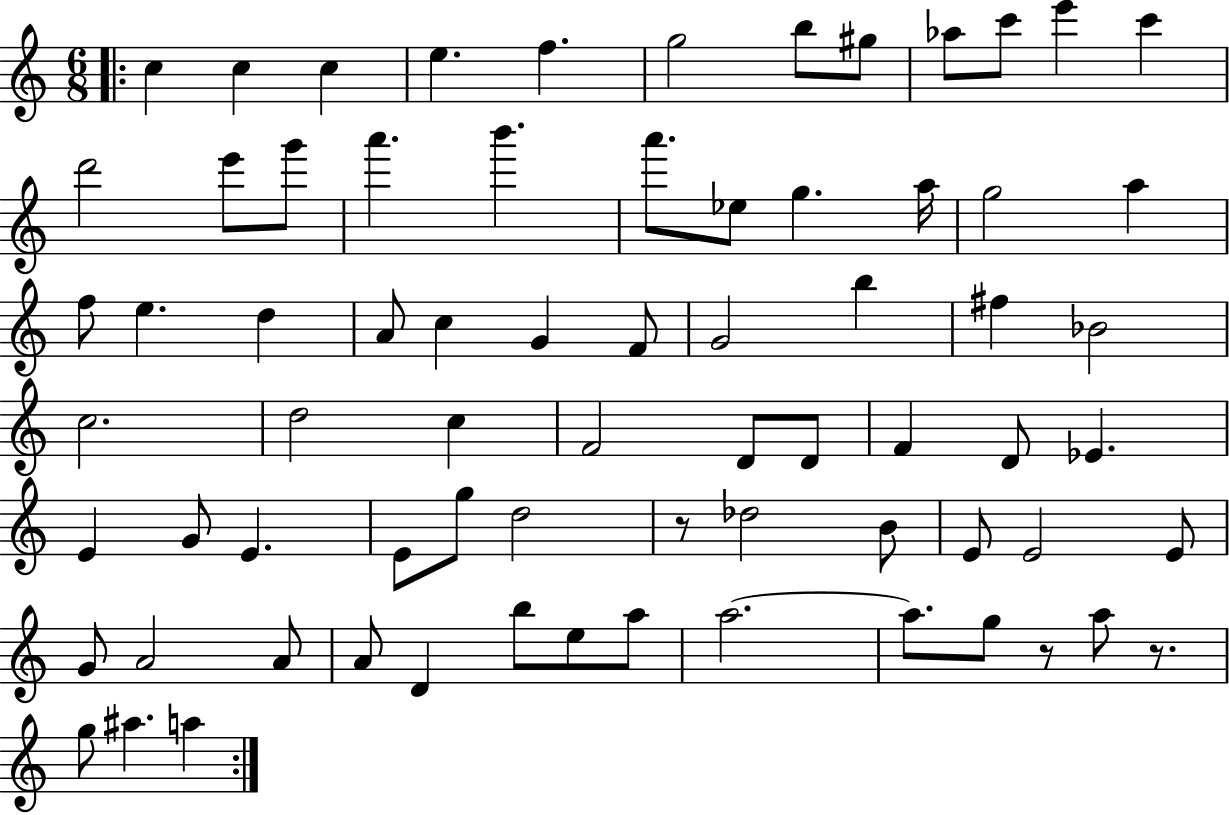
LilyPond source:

{
  \clef treble
  \numericTimeSignature
  \time 6/8
  \key c \major
  \repeat volta 2 { \bar ".|:" c''4 c''4 c''4 | e''4. f''4. | g''2 b''8 gis''8 | aes''8 c'''8 e'''4 c'''4 | \break d'''2 e'''8 g'''8 | a'''4. b'''4. | a'''8. ees''8 g''4. a''16 | g''2 a''4 | \break f''8 e''4. d''4 | a'8 c''4 g'4 f'8 | g'2 b''4 | fis''4 bes'2 | \break c''2. | d''2 c''4 | f'2 d'8 d'8 | f'4 d'8 ees'4. | \break e'4 g'8 e'4. | e'8 g''8 d''2 | r8 des''2 b'8 | e'8 e'2 e'8 | \break g'8 a'2 a'8 | a'8 d'4 b''8 e''8 a''8 | a''2.~ | a''8. g''8 r8 a''8 r8. | \break g''8 ais''4. a''4 | }
}